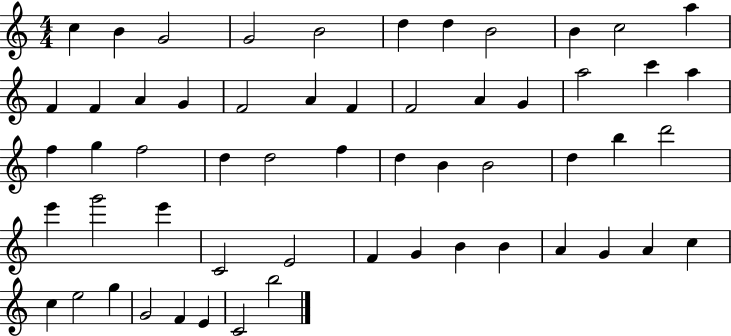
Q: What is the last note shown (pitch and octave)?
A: B5